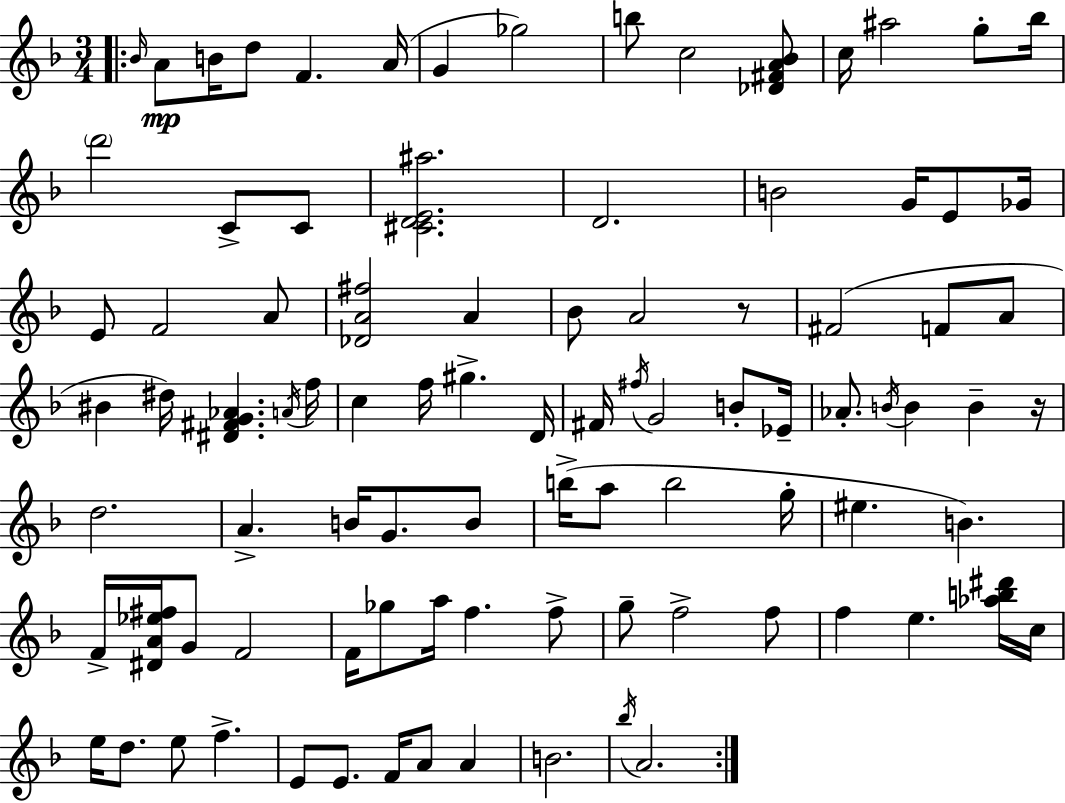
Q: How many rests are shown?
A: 2